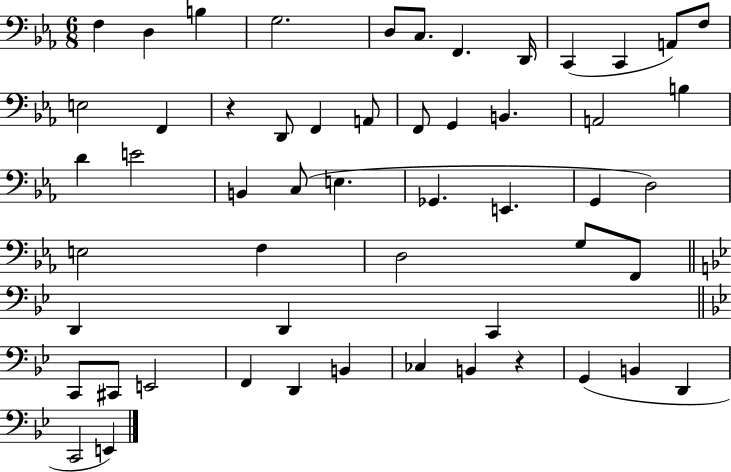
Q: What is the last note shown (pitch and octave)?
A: E2